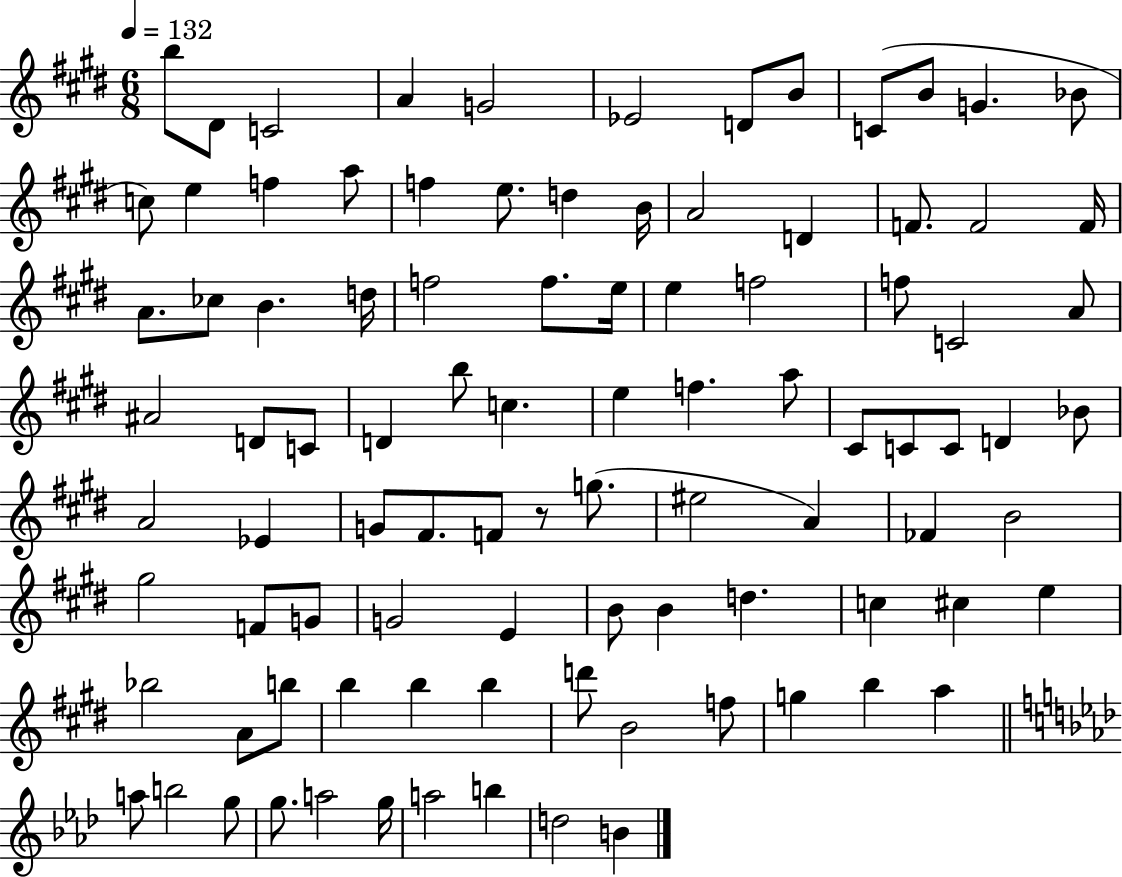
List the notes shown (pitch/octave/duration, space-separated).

B5/e D#4/e C4/h A4/q G4/h Eb4/h D4/e B4/e C4/e B4/e G4/q. Bb4/e C5/e E5/q F5/q A5/e F5/q E5/e. D5/q B4/s A4/h D4/q F4/e. F4/h F4/s A4/e. Cb5/e B4/q. D5/s F5/h F5/e. E5/s E5/q F5/h F5/e C4/h A4/e A#4/h D4/e C4/e D4/q B5/e C5/q. E5/q F5/q. A5/e C#4/e C4/e C4/e D4/q Bb4/e A4/h Eb4/q G4/e F#4/e. F4/e R/e G5/e. E#5/h A4/q Fb4/q B4/h G#5/h F4/e G4/e G4/h E4/q B4/e B4/q D5/q. C5/q C#5/q E5/q Bb5/h A4/e B5/e B5/q B5/q B5/q D6/e B4/h F5/e G5/q B5/q A5/q A5/e B5/h G5/e G5/e. A5/h G5/s A5/h B5/q D5/h B4/q